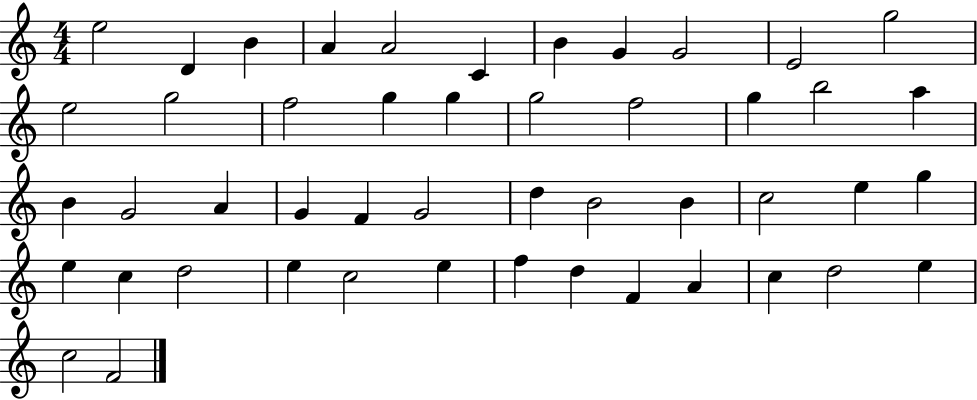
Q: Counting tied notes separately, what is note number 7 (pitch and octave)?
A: B4